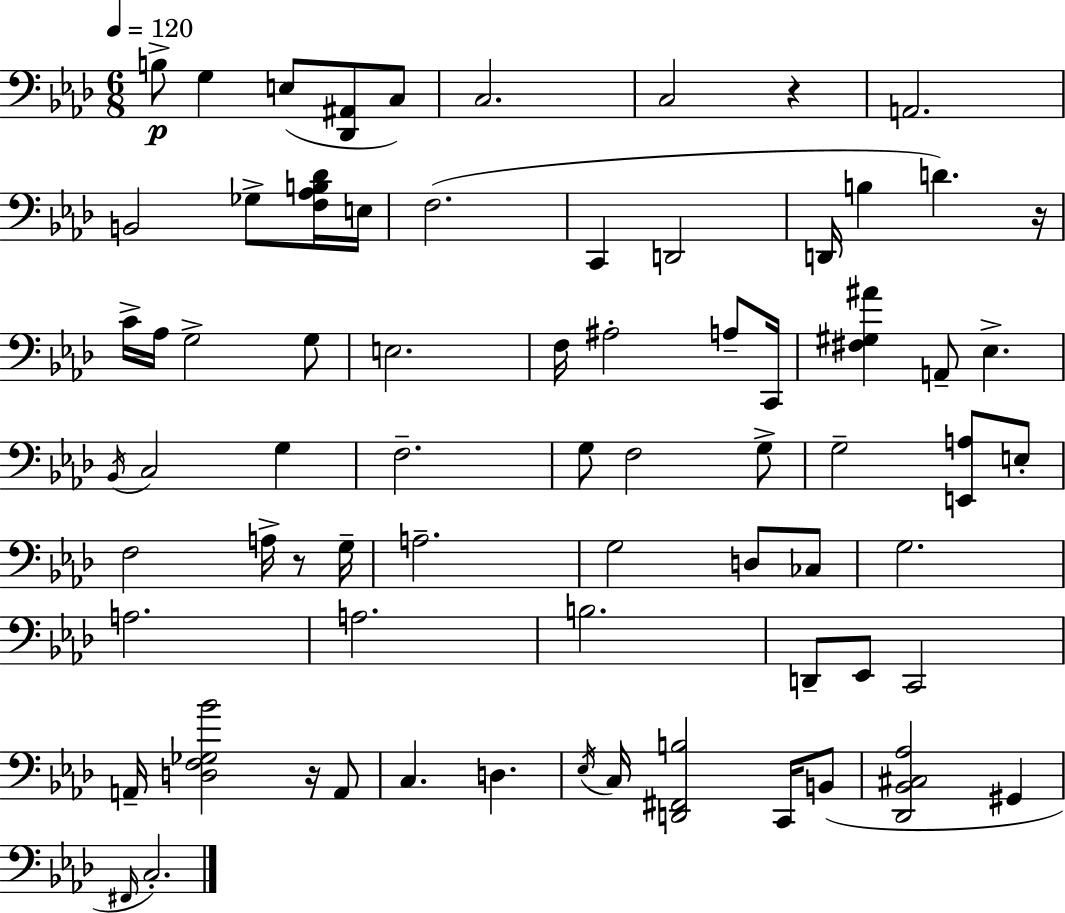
X:1
T:
M:6/8
L:1/8
Q:1/4=120
K:Ab clef=bass
!p!!accent!=B, G,2 (=E, [D,,^A,,] C,) | C,6 | C,4 z2 | =A,,6 |
=B,,4 !accent!_G, [F,A,=B,D]/2 =E,/2 | (F,6 | C,,2 =D,,4 | =D,,/2 =B,2 =D3) z/2 |
!accent!C/2 A,/2 !accent!G,4 G, | =E,6 | F,/2 .^A,4 !tenuto!=A, C,,/2 | [^F,^G,^A]2 !tenuto!=A,, !accent!E,3 |
{/B,,/2} C,4 G,2 | !tenuto!F,6 | G, F,4 !accent!G, | !tenuto!G,4 [=E,,=A,] .=E, |
F,4 !accent!=A,/2 z !tenuto!G,/2 | !tenuto!=A,6 | G,4 =D, _C, | G,6 |
=A,6 | =A,6 | =B,6 | !tenuto!=D,, E,, C,,4 |
!tenuto!=A,,/2 [=D,F,_G,B]4 z/2 =A,, | C,3 =D,3 | {/E,/2} C,/2 [=D,,^F,,=B,]4 C,,/2 (=B,, | [D,,B,,^C,A,]4 ^G,,2 |
{^F,,/2} .C,6) |]